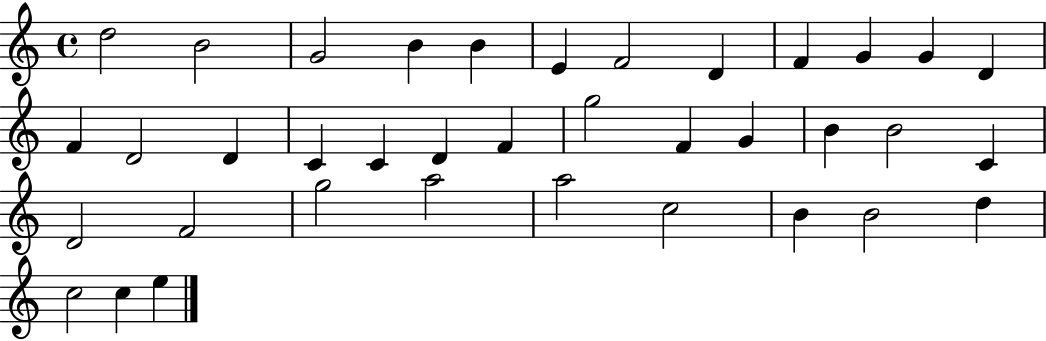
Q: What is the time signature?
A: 4/4